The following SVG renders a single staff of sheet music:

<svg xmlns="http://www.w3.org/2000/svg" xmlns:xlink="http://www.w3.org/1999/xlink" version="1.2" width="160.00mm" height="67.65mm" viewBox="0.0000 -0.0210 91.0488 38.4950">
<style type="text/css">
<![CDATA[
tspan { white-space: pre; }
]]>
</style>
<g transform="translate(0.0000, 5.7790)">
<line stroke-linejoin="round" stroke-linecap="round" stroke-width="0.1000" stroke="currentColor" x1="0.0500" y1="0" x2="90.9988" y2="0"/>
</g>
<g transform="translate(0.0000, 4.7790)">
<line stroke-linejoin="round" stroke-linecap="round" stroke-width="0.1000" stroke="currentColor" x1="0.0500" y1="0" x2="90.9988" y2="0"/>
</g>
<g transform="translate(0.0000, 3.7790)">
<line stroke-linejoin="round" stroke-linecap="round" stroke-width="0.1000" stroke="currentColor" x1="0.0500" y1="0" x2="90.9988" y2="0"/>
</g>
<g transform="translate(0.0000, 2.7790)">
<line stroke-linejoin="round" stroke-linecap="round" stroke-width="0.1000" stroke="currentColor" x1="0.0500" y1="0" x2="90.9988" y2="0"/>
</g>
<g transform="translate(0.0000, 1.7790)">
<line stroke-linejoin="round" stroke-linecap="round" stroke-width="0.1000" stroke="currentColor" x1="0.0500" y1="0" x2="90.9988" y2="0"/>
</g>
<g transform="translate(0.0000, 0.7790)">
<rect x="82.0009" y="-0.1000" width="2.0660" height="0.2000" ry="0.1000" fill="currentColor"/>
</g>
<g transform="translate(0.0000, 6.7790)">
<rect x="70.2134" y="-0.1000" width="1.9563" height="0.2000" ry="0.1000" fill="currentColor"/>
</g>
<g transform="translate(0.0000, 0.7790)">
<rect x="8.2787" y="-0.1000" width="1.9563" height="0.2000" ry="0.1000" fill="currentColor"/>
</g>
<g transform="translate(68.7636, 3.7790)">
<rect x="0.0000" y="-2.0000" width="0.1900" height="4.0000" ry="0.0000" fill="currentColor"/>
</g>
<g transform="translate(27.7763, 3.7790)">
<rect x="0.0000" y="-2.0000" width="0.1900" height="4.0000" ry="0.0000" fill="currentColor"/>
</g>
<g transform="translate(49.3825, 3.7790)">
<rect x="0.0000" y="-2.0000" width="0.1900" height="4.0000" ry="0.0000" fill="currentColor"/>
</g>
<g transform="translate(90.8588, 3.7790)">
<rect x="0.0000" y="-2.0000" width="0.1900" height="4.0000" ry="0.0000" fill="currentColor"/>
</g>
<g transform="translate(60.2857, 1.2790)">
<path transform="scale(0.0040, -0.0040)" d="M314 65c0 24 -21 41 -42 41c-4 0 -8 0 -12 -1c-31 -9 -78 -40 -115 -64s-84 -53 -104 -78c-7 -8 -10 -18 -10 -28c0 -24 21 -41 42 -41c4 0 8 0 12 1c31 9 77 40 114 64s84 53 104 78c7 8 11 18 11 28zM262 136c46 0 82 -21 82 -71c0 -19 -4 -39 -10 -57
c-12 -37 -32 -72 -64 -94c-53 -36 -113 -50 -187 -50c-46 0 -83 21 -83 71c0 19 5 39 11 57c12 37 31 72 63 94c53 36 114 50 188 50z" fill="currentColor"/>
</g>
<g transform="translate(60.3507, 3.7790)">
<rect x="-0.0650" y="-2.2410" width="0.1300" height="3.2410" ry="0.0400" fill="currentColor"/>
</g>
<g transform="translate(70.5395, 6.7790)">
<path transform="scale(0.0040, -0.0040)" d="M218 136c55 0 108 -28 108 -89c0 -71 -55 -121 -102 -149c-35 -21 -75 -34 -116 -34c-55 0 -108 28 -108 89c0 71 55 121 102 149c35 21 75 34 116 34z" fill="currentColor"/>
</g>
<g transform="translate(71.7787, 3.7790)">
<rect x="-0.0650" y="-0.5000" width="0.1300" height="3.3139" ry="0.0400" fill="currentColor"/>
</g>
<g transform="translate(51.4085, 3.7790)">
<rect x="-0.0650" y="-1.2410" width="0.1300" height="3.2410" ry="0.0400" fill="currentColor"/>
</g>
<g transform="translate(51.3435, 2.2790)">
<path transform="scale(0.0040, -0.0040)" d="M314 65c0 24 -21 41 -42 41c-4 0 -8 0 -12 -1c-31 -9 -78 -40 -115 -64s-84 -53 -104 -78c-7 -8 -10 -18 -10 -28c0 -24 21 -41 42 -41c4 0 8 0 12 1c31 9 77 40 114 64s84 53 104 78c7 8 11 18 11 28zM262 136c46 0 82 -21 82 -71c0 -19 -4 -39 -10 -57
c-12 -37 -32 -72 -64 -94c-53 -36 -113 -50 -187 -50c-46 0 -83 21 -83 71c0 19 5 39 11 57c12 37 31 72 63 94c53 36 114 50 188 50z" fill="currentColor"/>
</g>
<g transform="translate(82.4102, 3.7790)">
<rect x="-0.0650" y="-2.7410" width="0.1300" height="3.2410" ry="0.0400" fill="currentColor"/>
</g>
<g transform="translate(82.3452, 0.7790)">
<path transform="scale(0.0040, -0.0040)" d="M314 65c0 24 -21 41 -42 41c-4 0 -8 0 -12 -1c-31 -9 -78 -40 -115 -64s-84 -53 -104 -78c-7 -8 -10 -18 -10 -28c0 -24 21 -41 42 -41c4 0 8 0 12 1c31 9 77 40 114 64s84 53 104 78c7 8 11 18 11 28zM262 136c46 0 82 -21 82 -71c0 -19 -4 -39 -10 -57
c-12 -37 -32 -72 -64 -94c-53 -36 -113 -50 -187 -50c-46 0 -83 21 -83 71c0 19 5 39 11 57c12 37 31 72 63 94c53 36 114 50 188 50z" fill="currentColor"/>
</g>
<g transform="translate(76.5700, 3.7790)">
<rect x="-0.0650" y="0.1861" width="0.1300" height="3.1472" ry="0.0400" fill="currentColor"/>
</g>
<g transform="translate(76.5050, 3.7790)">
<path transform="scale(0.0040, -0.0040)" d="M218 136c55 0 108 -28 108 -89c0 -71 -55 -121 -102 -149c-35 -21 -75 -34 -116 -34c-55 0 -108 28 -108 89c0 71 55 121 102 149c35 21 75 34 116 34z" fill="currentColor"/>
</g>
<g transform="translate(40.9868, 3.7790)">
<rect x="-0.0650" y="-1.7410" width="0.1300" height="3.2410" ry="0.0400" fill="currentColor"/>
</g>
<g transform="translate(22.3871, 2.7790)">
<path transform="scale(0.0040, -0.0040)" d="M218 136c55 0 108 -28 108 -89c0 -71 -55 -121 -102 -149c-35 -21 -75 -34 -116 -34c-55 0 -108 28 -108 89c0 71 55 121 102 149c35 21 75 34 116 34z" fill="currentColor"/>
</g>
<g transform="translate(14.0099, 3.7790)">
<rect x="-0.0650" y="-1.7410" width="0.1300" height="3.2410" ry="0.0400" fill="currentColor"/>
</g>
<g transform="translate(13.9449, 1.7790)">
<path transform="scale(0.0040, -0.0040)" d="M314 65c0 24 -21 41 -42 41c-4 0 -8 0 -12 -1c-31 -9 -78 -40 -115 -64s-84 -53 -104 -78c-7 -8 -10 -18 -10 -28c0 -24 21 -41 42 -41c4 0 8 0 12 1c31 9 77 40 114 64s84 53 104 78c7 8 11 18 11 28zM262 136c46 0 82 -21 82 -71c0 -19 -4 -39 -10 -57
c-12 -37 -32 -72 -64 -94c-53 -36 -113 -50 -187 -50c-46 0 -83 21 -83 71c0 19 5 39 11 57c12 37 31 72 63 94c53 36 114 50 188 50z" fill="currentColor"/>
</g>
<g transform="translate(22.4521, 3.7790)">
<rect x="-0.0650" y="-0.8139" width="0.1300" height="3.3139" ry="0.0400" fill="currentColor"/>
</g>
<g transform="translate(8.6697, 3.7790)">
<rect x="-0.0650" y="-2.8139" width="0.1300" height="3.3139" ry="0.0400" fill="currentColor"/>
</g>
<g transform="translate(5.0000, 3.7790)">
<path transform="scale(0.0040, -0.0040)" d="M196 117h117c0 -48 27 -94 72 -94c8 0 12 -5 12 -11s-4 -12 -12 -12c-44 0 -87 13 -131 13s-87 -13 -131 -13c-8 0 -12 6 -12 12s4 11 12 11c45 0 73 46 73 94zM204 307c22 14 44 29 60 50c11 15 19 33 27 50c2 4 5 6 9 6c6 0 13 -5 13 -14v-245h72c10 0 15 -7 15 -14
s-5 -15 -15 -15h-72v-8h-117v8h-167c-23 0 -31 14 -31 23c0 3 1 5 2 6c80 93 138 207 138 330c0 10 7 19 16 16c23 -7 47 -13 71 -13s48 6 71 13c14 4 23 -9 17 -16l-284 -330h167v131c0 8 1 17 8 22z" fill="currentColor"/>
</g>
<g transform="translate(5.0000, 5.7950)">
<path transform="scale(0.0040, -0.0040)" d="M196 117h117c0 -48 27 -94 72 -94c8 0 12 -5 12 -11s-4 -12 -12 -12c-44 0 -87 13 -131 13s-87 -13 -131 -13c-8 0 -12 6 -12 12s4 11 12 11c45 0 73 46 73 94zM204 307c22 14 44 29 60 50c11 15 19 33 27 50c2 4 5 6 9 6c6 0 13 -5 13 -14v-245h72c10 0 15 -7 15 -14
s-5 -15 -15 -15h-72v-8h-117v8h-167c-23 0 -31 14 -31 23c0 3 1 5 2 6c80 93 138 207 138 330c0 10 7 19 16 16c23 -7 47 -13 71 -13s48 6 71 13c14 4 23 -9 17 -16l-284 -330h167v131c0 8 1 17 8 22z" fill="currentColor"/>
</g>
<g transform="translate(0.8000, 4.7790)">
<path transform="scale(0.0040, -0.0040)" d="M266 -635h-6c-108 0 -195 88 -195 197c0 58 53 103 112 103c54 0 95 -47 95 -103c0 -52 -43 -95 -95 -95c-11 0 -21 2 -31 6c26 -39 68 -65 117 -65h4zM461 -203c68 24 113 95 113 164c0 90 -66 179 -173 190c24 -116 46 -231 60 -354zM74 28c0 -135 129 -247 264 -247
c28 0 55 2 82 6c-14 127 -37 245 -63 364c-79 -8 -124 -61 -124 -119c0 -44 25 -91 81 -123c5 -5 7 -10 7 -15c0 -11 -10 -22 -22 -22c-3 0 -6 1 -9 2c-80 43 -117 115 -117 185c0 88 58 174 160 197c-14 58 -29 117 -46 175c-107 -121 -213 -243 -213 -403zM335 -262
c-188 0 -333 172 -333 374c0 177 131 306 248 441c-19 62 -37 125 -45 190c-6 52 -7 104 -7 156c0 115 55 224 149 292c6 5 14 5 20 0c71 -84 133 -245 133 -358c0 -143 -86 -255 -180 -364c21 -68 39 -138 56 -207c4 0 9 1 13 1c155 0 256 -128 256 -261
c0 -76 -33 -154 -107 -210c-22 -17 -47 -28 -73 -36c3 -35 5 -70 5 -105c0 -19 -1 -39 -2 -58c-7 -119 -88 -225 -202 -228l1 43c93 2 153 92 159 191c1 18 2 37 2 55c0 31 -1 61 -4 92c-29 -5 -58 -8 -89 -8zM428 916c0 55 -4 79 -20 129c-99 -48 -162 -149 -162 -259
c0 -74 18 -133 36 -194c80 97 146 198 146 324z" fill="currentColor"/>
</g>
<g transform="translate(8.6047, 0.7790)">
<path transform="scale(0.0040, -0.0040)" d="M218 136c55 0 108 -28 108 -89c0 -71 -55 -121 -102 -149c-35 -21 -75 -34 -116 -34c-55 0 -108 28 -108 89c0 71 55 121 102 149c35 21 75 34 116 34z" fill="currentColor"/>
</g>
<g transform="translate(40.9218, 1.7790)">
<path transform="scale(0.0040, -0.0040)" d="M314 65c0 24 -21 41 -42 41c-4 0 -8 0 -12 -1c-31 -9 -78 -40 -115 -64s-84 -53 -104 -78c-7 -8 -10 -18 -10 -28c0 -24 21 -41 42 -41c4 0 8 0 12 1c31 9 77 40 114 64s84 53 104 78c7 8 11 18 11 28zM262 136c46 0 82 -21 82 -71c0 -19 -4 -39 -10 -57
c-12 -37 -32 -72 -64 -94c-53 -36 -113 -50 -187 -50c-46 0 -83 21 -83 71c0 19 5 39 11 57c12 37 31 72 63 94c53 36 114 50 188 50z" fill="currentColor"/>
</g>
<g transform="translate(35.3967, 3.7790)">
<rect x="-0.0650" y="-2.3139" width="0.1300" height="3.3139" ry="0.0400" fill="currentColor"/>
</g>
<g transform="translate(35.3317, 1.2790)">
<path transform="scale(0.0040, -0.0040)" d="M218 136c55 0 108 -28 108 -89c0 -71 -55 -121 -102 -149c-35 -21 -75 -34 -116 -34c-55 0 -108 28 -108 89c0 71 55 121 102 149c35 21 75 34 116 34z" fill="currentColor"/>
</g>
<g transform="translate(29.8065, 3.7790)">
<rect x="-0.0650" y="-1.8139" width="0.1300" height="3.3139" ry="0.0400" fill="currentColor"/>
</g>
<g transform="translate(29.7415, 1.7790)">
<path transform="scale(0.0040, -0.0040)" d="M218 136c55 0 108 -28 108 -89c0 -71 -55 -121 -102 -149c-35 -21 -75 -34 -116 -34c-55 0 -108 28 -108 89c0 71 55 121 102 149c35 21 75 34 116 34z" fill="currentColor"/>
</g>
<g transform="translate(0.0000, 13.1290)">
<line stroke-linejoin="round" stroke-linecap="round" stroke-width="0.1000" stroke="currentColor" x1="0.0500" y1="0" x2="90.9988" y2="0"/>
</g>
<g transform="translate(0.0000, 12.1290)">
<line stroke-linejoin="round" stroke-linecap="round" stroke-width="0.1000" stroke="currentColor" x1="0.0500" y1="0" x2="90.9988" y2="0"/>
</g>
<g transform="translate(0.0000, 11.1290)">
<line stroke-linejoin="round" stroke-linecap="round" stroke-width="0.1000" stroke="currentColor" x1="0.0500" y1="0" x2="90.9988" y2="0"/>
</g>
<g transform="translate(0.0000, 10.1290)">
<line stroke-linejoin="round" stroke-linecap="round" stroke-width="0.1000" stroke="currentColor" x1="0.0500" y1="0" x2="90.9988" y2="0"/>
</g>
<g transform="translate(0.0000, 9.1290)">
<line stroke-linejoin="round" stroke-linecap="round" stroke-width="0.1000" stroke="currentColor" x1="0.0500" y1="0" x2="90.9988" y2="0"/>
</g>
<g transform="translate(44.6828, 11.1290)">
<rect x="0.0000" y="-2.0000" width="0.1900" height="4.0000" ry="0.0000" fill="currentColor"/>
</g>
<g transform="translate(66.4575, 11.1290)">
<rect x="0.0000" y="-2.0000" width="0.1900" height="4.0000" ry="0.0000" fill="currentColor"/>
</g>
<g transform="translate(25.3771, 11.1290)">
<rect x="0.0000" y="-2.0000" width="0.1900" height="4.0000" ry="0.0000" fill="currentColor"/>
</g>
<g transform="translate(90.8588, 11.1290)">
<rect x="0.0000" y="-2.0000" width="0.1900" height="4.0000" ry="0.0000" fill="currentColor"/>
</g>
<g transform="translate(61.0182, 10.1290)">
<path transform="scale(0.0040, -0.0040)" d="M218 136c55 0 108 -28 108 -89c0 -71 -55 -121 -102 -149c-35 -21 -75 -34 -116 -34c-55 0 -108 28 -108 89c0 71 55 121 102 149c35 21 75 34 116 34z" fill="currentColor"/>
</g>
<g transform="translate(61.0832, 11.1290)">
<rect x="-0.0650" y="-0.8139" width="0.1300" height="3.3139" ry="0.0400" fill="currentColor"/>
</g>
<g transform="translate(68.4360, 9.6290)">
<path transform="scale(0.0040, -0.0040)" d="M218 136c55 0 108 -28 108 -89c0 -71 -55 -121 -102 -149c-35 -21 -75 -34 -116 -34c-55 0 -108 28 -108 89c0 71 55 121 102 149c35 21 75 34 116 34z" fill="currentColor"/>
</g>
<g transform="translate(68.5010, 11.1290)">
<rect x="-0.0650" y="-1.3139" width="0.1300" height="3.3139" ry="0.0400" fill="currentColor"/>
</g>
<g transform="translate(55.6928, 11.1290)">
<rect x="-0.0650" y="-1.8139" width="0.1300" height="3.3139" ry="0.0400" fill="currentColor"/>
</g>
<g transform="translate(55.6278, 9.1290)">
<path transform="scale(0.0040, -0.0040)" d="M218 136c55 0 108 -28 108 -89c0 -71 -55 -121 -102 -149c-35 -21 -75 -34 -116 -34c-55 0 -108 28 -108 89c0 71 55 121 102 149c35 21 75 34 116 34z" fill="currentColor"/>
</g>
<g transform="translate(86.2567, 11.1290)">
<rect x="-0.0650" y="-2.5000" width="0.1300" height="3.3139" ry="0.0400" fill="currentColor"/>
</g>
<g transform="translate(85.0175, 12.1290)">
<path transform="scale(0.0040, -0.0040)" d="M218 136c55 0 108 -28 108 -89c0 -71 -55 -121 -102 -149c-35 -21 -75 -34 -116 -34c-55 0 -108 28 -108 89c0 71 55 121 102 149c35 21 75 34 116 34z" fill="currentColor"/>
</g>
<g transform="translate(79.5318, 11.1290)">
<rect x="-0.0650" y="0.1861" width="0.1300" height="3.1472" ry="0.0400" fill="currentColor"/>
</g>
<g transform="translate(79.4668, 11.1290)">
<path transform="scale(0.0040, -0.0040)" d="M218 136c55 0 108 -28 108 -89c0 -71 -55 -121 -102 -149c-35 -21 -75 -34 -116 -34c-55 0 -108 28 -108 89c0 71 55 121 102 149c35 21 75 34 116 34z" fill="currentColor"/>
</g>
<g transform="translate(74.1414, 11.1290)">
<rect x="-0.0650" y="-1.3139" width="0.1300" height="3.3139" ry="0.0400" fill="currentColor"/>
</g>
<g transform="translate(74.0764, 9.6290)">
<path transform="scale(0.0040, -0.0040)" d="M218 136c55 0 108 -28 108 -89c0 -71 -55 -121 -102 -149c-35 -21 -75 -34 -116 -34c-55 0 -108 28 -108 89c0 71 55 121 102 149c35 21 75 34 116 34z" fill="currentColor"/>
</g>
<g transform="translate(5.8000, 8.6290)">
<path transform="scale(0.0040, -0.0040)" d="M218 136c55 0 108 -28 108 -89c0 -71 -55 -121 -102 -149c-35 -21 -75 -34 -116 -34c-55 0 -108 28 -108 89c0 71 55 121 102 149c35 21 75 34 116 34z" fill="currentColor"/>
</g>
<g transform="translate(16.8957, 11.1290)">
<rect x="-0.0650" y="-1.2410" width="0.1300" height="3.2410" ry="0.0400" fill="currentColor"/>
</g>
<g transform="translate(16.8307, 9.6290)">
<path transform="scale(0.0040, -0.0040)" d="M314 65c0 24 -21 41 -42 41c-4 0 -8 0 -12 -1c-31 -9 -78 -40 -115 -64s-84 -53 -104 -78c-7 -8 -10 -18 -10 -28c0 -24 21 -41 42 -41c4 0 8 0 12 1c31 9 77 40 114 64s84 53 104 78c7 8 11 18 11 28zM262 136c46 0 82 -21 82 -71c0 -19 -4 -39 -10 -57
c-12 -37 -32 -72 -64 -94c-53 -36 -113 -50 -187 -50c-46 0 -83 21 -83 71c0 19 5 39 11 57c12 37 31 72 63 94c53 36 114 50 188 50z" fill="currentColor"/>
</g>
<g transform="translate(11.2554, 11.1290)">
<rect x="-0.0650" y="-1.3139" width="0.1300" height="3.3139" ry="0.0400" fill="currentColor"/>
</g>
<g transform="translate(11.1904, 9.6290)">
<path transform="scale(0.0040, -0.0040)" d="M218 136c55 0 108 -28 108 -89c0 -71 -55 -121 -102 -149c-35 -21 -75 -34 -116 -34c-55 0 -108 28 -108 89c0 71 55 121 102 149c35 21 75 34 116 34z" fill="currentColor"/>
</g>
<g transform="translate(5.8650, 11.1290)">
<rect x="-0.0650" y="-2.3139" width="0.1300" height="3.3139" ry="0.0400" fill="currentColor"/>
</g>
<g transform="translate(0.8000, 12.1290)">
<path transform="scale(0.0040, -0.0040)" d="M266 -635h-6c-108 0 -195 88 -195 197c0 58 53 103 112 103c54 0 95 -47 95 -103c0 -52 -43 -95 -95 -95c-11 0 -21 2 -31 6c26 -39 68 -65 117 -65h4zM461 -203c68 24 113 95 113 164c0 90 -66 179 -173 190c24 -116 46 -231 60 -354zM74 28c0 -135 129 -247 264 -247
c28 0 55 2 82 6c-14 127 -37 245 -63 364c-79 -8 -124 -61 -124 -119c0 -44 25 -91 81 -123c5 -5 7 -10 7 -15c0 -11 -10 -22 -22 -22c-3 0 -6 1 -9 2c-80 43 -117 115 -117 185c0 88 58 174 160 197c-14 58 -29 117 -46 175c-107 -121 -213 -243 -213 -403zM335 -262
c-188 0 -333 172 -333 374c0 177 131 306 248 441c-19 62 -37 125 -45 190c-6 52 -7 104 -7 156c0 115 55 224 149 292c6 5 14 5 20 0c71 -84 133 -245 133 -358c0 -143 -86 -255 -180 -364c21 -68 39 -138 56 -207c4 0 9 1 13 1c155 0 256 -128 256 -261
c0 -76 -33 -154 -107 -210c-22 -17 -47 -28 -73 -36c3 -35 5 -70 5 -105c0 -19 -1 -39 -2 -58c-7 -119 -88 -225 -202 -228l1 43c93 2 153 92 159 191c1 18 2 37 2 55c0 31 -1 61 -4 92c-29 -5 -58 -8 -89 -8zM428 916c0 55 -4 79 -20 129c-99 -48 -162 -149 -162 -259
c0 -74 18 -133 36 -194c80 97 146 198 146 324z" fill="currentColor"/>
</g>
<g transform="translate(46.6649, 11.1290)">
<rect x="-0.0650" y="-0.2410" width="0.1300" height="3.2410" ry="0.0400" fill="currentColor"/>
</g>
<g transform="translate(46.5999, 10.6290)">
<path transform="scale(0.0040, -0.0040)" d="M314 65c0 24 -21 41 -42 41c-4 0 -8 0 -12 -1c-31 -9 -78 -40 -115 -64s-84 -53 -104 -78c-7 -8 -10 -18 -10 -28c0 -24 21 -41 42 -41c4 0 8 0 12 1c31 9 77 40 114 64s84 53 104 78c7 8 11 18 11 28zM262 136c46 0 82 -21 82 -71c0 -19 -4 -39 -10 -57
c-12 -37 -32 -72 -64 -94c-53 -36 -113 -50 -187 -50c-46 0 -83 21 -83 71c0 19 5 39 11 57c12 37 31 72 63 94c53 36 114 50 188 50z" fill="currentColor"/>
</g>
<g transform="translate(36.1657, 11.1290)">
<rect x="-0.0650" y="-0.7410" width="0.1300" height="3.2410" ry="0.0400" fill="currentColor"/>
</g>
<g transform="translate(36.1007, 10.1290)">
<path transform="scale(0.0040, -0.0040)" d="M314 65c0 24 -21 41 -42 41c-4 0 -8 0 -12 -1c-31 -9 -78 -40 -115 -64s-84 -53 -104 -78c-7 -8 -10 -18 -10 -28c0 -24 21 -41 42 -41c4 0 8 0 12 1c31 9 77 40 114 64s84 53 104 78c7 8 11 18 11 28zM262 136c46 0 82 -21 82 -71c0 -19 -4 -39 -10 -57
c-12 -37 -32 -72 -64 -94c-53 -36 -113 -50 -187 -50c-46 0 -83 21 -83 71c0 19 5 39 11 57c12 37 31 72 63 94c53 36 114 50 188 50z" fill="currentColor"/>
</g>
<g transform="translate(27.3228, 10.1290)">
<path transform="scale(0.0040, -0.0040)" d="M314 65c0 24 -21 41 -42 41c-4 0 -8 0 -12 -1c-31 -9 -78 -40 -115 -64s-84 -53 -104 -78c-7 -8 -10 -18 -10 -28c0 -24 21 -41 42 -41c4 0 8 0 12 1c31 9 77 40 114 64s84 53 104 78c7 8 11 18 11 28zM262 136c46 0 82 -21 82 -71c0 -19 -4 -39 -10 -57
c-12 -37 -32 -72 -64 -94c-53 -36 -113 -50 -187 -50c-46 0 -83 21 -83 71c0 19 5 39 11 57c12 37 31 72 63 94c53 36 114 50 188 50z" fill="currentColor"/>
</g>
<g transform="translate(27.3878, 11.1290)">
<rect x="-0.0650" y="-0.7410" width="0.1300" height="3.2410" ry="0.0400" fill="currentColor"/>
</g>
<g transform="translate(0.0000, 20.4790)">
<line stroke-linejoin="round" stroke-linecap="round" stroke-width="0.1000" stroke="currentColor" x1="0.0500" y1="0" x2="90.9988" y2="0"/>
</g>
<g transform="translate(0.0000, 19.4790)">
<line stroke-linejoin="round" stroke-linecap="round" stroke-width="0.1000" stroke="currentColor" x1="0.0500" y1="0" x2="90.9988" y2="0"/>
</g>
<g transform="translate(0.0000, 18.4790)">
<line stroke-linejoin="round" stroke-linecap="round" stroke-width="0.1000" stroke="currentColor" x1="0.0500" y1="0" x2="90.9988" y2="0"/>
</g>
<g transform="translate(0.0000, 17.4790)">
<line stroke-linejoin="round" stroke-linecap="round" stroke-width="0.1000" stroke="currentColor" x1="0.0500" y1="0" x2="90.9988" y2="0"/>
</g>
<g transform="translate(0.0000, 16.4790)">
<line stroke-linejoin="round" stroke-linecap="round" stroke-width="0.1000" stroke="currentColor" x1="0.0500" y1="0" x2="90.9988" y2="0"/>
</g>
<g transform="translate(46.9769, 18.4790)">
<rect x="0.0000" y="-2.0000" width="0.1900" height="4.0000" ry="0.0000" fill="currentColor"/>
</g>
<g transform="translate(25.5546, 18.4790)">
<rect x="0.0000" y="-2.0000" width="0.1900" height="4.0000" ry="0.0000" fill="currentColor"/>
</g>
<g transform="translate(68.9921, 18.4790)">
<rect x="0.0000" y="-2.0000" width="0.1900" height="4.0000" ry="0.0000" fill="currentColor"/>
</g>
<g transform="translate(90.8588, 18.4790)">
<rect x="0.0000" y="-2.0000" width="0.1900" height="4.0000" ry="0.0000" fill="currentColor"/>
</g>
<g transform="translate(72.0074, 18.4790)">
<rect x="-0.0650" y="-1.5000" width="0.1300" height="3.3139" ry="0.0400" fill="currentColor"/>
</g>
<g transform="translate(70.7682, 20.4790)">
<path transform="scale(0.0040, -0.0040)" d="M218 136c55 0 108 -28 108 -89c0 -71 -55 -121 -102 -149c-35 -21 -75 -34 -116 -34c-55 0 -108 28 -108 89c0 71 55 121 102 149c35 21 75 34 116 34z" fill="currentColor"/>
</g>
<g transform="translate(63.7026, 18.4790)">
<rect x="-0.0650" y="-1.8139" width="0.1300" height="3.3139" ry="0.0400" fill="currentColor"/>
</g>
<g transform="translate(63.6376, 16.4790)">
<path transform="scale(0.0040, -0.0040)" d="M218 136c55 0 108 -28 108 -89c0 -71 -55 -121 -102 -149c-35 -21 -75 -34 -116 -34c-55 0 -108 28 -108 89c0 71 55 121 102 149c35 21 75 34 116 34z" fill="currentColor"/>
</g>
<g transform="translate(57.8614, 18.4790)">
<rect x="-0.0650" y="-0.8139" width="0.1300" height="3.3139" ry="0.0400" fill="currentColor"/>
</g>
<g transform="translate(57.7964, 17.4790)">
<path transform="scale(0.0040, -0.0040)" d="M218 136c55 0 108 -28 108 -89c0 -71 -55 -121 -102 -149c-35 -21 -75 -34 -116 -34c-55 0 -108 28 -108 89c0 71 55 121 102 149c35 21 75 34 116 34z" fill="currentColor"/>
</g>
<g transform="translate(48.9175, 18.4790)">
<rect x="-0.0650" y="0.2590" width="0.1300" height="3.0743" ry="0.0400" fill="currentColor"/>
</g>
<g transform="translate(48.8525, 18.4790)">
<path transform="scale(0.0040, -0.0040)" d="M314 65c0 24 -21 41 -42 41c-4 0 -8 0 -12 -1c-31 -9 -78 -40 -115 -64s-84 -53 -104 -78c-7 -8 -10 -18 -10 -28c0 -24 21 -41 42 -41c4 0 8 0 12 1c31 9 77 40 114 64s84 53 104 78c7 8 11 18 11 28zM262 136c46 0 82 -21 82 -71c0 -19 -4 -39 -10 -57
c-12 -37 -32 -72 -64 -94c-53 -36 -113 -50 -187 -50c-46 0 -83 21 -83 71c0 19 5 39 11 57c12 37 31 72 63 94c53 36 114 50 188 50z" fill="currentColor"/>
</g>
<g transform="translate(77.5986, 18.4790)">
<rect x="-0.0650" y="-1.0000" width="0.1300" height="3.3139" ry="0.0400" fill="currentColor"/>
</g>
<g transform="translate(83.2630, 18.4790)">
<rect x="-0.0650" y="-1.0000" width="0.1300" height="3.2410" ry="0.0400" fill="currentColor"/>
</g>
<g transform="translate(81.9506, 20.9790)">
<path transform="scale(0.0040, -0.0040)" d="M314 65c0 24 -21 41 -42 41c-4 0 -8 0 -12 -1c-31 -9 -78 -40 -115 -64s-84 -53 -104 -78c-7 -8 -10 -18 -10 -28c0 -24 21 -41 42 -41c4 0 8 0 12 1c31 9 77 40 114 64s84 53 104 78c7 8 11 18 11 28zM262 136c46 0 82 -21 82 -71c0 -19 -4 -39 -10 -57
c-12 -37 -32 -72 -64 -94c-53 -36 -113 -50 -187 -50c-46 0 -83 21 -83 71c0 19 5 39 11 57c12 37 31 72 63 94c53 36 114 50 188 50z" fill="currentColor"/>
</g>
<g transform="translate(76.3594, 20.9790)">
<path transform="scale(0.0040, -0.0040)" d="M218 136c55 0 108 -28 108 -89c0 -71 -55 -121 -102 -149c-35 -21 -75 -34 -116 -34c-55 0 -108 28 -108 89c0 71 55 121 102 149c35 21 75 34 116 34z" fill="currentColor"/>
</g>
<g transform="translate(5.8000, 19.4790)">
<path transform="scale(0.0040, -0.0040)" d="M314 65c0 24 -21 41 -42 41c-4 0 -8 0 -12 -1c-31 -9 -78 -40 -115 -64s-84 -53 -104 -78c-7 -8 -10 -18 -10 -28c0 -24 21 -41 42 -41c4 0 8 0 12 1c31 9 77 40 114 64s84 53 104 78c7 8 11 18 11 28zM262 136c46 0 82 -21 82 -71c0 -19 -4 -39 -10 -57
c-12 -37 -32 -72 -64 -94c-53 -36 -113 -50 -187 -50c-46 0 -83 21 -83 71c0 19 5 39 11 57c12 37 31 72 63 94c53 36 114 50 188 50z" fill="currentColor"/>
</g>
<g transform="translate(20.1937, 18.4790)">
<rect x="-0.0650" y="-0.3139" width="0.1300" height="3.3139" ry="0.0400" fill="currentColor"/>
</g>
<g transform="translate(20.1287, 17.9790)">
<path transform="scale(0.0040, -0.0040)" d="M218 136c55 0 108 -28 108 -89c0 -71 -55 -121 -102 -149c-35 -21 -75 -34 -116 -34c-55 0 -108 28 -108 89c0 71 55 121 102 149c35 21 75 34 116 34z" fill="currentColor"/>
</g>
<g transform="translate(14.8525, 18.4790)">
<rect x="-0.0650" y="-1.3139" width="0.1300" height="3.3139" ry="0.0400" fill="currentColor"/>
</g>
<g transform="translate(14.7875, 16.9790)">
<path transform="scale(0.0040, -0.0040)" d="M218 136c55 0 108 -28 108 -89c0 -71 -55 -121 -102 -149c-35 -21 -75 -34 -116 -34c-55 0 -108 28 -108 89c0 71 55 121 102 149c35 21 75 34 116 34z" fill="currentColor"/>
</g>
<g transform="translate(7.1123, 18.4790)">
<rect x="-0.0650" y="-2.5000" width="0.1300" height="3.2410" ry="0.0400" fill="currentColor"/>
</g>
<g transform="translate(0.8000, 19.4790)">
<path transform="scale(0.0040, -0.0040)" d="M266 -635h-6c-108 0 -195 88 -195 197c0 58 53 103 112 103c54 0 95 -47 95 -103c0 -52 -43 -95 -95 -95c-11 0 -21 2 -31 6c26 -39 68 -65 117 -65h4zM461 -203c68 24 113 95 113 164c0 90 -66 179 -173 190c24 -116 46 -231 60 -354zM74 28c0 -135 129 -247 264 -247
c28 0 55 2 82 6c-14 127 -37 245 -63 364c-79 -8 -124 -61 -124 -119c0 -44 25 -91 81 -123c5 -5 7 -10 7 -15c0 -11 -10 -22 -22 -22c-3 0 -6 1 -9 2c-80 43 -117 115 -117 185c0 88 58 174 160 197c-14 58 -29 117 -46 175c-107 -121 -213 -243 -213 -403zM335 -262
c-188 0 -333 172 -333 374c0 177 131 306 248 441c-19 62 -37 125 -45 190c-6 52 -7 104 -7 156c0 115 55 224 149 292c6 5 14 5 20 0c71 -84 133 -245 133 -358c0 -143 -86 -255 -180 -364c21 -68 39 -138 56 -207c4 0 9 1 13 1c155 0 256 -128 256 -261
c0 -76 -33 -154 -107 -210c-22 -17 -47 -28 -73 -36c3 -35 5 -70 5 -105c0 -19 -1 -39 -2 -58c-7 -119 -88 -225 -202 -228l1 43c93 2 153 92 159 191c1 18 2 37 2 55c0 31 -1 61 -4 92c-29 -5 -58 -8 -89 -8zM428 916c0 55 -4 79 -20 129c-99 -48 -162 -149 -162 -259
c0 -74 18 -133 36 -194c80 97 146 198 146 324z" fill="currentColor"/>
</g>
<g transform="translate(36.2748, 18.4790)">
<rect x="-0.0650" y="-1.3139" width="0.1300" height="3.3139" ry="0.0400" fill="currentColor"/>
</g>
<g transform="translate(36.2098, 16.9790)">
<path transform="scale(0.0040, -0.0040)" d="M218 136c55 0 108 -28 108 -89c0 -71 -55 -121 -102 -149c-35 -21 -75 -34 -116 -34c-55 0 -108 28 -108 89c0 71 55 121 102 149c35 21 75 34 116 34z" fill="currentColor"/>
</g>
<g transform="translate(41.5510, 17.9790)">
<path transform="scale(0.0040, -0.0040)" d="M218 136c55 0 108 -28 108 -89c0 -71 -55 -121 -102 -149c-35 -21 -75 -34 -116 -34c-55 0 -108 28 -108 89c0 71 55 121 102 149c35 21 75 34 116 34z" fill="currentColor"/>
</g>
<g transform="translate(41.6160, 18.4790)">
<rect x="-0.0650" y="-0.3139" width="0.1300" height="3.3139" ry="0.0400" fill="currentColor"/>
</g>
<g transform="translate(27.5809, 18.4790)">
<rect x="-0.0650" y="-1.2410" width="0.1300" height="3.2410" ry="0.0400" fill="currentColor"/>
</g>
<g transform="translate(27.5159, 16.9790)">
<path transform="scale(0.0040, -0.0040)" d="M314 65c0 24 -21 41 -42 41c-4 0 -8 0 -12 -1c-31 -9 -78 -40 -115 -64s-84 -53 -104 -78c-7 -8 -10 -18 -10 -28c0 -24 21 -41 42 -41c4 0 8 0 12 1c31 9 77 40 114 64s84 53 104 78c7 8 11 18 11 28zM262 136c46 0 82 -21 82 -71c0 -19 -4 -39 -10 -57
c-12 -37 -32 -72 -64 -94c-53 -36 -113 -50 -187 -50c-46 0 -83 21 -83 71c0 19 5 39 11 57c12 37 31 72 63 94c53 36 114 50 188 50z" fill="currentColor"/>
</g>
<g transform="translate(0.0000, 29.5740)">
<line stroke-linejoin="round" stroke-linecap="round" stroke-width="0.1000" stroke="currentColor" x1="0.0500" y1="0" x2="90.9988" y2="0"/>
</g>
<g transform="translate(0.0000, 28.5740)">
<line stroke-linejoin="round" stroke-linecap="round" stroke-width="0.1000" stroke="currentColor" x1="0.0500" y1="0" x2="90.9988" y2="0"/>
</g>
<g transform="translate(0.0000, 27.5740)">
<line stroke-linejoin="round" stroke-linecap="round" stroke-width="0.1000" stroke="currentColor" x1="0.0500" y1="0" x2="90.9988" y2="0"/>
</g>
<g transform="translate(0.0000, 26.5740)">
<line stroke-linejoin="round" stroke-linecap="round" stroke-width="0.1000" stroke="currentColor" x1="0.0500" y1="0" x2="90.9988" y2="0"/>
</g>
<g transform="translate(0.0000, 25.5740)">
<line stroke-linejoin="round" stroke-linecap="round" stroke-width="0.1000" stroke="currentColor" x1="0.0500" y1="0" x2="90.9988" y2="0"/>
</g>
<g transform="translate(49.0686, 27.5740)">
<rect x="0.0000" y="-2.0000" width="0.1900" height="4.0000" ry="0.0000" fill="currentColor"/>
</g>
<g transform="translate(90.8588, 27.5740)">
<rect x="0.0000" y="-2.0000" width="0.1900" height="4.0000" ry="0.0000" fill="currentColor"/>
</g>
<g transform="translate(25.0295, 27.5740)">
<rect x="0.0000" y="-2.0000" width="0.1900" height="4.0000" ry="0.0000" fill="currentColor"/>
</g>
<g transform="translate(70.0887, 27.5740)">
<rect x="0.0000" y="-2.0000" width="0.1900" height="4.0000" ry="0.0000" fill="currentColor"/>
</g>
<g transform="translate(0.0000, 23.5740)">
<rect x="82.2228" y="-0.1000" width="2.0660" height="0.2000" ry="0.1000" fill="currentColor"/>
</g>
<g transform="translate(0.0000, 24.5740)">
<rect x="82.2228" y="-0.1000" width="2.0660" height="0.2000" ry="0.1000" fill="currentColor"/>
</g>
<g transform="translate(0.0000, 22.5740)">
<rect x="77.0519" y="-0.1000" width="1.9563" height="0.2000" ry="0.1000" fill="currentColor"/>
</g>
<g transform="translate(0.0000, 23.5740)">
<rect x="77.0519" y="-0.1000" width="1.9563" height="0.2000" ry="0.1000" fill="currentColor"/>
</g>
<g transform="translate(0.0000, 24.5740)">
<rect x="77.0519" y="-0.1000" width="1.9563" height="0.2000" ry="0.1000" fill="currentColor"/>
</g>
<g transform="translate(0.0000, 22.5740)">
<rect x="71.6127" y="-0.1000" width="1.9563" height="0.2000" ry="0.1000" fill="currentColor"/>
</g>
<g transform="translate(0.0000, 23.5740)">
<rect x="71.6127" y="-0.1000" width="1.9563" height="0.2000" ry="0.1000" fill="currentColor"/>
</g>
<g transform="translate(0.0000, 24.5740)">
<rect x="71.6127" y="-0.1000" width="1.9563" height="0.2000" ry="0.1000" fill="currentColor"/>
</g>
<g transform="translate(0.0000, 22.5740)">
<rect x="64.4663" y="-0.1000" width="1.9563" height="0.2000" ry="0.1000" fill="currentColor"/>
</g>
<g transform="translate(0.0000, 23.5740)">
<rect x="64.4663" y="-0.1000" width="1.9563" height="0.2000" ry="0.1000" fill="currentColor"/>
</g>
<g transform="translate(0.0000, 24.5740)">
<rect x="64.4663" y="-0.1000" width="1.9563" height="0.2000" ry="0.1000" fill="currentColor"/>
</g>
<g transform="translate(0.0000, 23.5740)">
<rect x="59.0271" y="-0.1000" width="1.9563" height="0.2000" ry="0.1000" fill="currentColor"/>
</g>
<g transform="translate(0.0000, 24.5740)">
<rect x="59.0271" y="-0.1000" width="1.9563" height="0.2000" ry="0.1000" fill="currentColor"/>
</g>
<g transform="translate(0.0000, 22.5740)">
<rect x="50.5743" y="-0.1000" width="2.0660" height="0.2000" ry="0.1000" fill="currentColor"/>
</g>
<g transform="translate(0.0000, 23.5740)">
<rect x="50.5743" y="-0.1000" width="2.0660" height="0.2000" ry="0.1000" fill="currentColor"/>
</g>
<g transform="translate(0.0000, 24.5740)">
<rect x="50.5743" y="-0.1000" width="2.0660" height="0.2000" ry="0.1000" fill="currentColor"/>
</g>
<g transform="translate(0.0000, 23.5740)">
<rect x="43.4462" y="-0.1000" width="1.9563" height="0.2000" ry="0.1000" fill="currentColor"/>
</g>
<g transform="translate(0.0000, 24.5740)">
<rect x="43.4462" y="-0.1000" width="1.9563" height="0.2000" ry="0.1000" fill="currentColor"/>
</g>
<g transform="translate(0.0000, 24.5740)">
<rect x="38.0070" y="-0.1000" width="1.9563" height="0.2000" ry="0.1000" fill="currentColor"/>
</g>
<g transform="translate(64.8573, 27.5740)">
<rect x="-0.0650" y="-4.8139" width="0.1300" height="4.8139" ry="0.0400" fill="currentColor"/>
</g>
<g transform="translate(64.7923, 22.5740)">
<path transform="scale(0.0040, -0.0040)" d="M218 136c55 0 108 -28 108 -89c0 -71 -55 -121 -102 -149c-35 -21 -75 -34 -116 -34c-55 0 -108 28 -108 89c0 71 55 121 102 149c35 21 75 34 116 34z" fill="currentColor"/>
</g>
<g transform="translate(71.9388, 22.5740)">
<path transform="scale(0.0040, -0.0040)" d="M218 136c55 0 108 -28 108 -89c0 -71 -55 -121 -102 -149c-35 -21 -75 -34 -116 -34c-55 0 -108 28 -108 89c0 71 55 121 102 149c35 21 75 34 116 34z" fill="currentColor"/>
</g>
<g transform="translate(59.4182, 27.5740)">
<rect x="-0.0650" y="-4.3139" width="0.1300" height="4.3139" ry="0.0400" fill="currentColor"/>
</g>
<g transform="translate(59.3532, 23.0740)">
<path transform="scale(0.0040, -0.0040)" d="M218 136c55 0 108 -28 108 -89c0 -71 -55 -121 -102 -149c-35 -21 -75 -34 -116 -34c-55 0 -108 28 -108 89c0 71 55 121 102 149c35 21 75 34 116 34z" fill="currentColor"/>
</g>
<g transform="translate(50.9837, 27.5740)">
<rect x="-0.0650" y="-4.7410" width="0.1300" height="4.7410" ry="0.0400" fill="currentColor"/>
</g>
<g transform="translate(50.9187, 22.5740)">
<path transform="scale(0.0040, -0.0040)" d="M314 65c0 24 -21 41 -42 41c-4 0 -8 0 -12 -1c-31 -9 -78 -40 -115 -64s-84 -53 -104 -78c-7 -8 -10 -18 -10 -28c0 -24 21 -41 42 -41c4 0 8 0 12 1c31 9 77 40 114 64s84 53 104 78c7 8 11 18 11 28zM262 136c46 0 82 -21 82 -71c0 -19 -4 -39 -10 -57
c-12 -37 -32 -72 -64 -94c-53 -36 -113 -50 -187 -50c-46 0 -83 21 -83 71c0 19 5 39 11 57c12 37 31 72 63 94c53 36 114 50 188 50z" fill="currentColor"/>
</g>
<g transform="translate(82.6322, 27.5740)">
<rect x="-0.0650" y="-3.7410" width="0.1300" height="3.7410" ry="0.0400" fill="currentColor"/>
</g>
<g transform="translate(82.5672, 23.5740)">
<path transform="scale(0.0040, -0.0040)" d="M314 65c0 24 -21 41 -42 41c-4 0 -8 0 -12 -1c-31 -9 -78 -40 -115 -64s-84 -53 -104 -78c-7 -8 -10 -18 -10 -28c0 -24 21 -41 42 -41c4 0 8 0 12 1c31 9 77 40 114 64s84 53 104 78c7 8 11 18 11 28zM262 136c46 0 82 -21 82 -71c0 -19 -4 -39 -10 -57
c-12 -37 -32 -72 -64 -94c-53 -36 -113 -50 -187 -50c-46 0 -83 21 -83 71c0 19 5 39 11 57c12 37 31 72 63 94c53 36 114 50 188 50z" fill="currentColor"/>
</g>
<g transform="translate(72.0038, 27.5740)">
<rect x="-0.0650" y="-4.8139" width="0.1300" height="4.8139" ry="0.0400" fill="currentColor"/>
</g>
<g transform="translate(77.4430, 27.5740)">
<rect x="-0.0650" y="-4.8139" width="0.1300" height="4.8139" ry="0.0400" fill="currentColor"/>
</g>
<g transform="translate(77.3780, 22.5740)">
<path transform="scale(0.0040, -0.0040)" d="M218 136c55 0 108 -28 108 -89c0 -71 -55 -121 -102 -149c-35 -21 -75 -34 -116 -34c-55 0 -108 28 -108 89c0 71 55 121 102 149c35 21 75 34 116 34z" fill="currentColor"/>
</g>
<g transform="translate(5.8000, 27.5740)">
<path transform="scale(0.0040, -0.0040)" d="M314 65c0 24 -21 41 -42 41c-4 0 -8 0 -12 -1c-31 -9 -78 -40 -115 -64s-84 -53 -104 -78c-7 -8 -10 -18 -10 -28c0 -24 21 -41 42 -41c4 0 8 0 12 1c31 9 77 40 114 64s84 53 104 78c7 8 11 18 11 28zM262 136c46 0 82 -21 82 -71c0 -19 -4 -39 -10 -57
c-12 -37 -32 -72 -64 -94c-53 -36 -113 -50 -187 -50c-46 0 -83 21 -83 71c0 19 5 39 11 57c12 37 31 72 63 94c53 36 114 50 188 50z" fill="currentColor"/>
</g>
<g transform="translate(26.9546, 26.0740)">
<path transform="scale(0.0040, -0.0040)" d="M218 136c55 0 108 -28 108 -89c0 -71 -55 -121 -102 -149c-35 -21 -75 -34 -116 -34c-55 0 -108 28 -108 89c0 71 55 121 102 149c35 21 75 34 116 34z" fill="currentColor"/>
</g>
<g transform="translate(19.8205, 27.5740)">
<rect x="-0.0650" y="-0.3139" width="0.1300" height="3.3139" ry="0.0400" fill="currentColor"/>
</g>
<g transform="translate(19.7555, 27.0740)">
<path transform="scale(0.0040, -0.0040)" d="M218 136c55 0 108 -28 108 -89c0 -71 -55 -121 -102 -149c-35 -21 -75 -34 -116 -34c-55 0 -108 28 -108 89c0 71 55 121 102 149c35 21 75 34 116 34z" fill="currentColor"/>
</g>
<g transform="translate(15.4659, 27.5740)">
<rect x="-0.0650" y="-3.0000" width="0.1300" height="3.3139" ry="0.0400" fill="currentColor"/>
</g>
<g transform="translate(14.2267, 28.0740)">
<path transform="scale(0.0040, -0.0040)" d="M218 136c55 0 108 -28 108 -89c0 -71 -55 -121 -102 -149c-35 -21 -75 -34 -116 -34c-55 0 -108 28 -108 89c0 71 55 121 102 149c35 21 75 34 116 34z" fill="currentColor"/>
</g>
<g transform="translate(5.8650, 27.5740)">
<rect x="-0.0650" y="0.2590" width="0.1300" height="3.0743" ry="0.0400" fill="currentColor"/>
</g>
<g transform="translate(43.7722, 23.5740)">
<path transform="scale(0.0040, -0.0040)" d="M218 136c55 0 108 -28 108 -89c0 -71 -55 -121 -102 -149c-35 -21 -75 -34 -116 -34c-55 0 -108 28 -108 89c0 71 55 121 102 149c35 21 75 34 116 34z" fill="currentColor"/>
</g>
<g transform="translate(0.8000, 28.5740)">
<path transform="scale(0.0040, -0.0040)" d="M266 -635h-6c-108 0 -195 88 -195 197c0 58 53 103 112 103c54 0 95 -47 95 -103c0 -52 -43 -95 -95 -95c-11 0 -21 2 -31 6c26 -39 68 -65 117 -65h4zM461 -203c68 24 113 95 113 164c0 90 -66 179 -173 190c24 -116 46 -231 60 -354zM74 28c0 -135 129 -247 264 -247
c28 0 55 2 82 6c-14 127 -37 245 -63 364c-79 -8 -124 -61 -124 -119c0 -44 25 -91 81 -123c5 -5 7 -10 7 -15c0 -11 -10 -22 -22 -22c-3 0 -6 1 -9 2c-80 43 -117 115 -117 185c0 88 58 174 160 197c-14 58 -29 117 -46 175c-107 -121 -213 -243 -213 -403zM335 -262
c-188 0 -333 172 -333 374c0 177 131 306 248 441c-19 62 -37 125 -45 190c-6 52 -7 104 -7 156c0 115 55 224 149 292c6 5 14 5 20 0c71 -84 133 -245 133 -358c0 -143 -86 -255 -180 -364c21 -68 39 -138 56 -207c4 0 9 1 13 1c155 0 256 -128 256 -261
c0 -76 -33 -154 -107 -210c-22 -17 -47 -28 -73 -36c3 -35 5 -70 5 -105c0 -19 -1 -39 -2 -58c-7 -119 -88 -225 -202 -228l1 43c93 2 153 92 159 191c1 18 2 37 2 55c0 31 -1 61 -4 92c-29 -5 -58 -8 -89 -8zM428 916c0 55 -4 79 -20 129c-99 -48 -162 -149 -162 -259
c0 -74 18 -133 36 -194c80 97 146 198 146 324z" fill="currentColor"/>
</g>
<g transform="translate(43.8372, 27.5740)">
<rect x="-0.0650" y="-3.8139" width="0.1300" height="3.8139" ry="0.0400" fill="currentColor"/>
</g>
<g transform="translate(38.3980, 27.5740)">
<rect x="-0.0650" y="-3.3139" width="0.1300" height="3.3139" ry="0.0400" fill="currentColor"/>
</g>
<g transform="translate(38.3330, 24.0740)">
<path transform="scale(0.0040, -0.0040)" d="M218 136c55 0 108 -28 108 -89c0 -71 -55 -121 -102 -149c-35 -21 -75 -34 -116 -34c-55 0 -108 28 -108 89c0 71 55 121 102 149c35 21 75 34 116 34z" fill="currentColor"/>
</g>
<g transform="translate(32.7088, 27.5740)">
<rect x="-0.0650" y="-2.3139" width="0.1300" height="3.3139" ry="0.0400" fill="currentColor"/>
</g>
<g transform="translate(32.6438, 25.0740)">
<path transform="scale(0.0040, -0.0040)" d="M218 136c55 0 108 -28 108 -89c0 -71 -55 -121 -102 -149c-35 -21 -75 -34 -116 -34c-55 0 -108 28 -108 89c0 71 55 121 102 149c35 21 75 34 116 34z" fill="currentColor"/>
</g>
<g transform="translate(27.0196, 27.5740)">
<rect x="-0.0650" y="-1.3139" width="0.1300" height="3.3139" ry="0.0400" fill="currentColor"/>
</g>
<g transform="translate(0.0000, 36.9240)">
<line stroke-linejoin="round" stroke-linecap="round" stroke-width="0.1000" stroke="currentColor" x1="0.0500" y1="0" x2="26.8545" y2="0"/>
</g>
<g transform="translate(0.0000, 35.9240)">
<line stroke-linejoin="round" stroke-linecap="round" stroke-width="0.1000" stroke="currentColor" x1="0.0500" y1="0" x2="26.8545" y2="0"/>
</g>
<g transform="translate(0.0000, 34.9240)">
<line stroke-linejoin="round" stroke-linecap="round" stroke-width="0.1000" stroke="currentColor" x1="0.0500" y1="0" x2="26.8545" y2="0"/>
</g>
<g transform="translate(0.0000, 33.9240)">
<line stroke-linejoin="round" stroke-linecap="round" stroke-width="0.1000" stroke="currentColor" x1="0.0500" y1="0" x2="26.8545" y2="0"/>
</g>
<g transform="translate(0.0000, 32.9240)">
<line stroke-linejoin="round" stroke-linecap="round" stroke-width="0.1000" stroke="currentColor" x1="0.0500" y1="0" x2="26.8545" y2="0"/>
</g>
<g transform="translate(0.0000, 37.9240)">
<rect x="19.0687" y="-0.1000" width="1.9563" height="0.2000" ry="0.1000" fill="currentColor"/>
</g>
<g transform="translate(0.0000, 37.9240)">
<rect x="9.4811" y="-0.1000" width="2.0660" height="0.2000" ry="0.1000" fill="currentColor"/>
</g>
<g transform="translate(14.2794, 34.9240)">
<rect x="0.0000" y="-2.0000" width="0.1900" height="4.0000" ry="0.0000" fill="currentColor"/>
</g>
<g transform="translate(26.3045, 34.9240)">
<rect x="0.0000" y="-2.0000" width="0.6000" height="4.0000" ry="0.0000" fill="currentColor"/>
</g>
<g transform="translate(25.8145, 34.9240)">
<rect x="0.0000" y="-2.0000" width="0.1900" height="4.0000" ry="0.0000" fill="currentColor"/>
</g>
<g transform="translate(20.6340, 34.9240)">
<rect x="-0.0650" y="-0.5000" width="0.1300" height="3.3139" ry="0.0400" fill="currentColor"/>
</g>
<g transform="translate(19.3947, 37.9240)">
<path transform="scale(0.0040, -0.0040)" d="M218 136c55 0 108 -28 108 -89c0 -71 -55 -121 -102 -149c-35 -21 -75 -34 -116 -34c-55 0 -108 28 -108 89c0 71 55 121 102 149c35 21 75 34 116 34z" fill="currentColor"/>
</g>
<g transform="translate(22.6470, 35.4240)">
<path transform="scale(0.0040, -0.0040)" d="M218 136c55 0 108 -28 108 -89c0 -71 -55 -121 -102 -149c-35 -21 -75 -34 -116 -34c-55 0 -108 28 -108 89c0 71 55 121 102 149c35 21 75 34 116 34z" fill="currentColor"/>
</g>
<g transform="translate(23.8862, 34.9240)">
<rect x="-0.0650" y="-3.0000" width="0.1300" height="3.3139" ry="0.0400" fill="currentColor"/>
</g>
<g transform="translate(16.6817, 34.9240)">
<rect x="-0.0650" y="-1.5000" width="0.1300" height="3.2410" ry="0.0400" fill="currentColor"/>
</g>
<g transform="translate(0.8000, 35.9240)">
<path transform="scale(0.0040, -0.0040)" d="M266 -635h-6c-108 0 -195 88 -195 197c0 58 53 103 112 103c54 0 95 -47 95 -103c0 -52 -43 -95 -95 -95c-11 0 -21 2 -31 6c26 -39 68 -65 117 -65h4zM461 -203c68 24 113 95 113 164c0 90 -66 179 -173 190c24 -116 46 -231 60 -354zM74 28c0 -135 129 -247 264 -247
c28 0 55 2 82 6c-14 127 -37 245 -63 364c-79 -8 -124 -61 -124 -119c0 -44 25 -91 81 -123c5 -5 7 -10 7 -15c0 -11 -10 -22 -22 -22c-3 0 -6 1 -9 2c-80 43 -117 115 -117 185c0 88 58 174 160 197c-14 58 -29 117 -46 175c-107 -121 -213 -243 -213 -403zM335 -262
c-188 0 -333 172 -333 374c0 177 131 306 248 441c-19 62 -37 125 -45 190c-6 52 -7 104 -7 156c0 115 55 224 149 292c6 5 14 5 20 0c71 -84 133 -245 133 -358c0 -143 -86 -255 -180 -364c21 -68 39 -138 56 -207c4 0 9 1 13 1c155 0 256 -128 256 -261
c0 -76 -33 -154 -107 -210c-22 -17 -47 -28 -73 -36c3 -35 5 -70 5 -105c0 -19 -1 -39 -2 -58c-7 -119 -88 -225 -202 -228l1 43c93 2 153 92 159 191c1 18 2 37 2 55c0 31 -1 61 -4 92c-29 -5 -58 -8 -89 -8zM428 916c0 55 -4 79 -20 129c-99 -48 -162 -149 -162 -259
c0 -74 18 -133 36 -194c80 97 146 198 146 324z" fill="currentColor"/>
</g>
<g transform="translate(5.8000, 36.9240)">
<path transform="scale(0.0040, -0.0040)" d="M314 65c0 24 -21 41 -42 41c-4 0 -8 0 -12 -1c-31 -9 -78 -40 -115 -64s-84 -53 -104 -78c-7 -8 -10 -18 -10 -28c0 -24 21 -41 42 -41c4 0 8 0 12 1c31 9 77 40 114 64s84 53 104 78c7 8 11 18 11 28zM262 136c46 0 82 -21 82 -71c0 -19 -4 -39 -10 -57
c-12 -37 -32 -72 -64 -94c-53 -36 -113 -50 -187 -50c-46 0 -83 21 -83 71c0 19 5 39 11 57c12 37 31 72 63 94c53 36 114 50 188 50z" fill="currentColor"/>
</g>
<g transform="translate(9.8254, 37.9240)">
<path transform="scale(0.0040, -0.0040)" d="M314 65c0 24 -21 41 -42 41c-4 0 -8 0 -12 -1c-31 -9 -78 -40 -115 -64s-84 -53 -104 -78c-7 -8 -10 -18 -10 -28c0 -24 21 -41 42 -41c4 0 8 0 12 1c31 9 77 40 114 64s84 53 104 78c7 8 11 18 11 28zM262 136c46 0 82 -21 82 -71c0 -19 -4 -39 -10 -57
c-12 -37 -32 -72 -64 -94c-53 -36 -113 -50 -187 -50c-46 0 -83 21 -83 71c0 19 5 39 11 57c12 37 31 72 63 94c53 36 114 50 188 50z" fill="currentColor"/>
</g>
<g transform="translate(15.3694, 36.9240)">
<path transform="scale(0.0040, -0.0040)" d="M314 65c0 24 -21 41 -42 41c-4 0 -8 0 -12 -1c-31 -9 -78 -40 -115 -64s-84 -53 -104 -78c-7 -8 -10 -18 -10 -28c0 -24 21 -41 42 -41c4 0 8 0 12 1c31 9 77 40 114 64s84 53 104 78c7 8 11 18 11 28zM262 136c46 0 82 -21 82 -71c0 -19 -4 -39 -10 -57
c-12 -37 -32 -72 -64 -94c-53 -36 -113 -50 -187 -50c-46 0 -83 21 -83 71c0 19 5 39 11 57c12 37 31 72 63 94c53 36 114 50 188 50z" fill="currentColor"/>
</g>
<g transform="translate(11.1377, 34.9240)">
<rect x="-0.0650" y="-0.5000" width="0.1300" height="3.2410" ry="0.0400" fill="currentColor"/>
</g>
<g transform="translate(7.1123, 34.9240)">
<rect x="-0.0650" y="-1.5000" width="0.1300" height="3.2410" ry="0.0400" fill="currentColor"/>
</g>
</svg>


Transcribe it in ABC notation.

X:1
T:
M:4/4
L:1/8
K:C
a2 f4 d2 | f2 g2 f4 | e4 g4 | C2 B2 a4 |
g2 e2 e4 | d4 d4 | c4 f2 d2 | e2 e2 B2 G2 |
G4 e2 c2 | e4 e2 c2 | B4 d2 f2 | E2 D2 D4 |
B4 A2 c2 | e2 g2 b2 c'2 | e'4 d'2 e'2 | e'2 e'2 c'4 |
E4 C4 | E4 C2 A2 |]